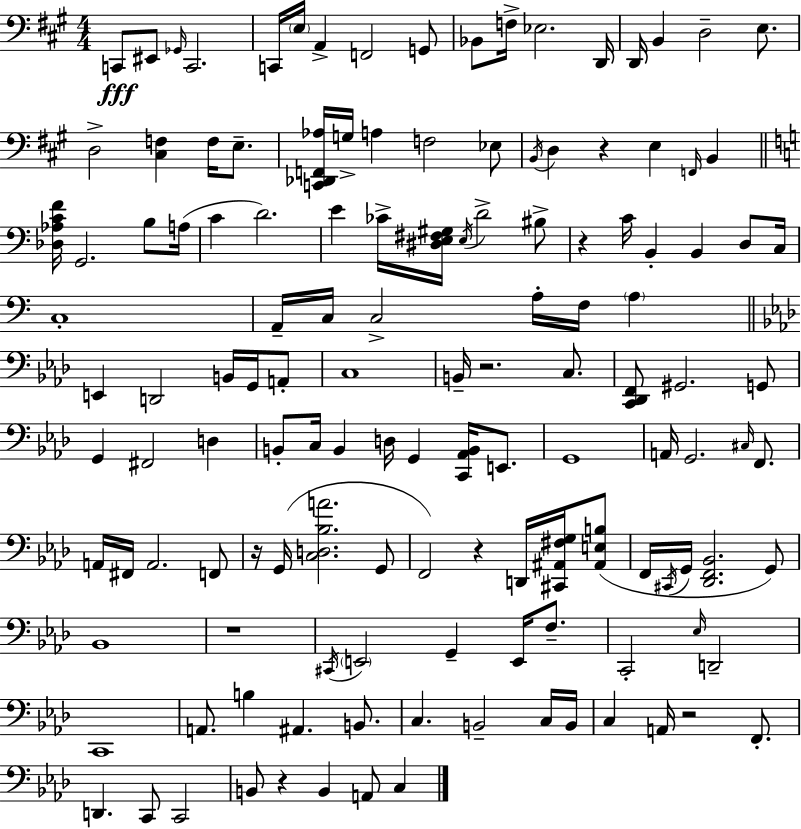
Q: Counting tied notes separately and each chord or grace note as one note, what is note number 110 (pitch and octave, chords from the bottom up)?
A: A#2